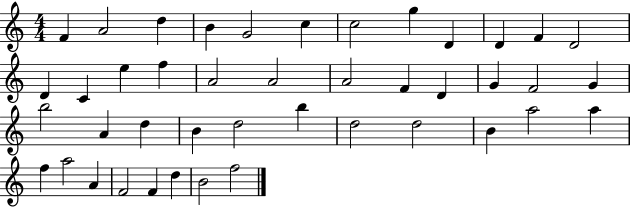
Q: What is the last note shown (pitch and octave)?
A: F5